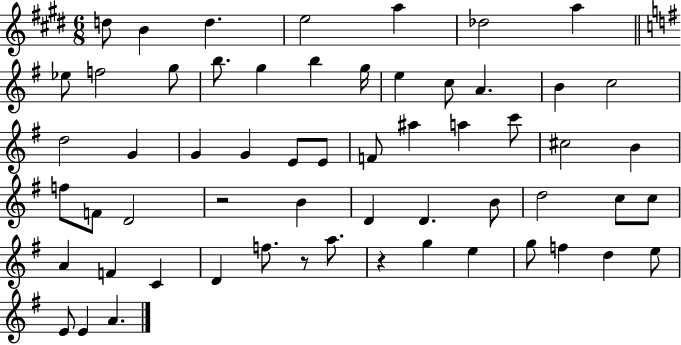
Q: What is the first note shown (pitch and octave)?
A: D5